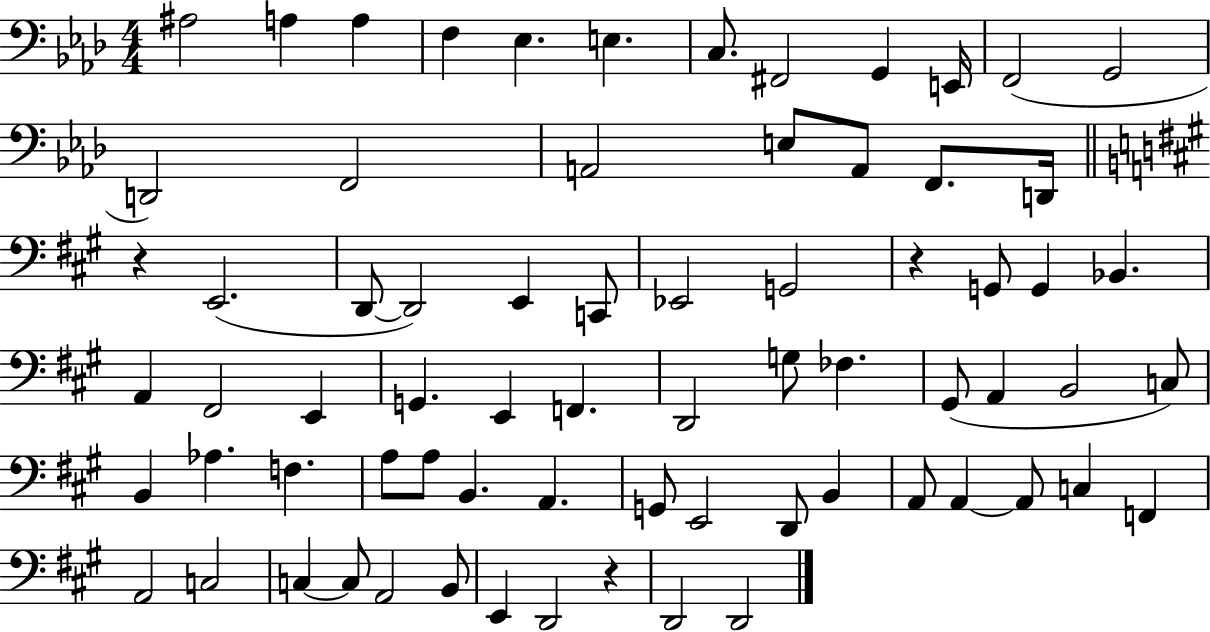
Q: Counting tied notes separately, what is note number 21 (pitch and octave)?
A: D2